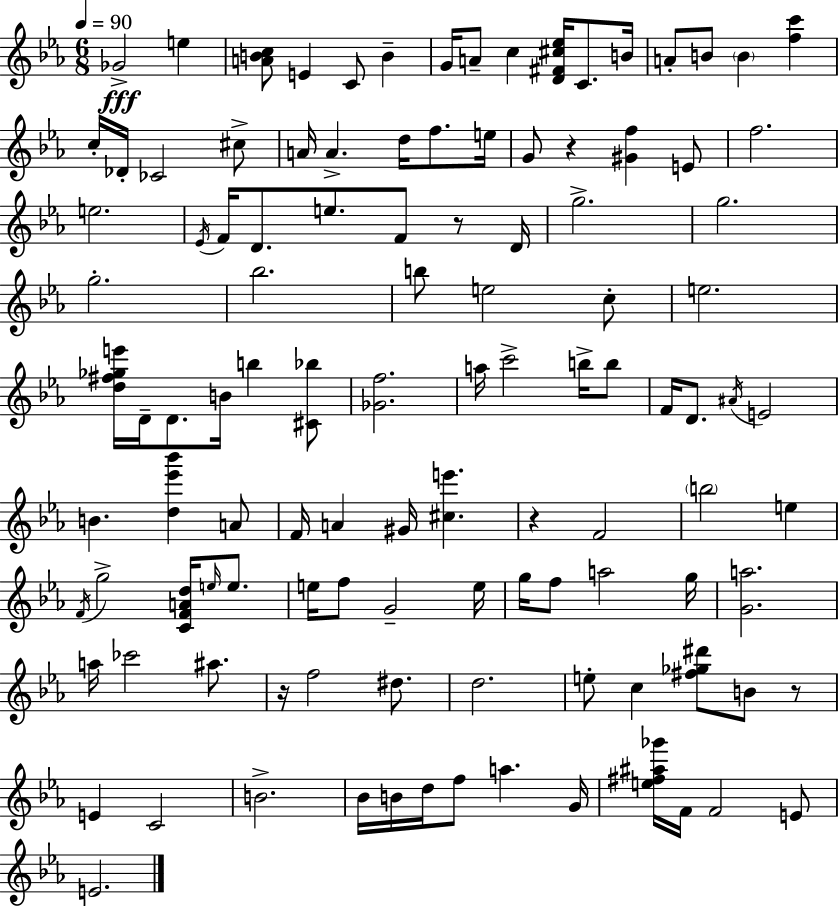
Gb4/h E5/q [A4,B4,C5]/e E4/q C4/e B4/q G4/s A4/e C5/q [D4,F#4,C#5,Eb5]/s C4/e. B4/s A4/e B4/e B4/q [F5,C6]/q C5/s Db4/s Cb4/h C#5/e A4/s A4/q. D5/s F5/e. E5/s G4/e R/q [G#4,F5]/q E4/e F5/h. E5/h. {Eb4/s} F4/s D4/e. E5/e. F4/e R/e D4/s G5/h. G5/h. G5/h. Bb5/h. B5/e E5/h C5/e E5/h. [D5,F#5,Gb5,E6]/s D4/s D4/e. B4/s B5/q [C#4,Bb5]/e [Gb4,F5]/h. A5/s C6/h B5/s B5/e F4/s D4/e. {A#4/s} E4/h B4/q. [D5,Eb6,Bb6]/q A4/e F4/s A4/q G#4/s [C#5,E6]/q. R/q F4/h B5/h E5/q {F4/s} G5/h [C4,F4,A4,D5]/s {E5/s} E5/e. E5/s F5/e G4/h E5/s G5/s F5/e A5/h G5/s [G4,A5]/h. A5/s Cb6/h A#5/e. R/s F5/h D#5/e. D5/h. E5/e C5/q [F#5,Gb5,D#6]/e B4/e R/e E4/q C4/h B4/h. Bb4/s B4/s D5/s F5/e A5/q. G4/s [E5,F#5,A#5,Gb6]/s F4/s F4/h E4/e E4/h.